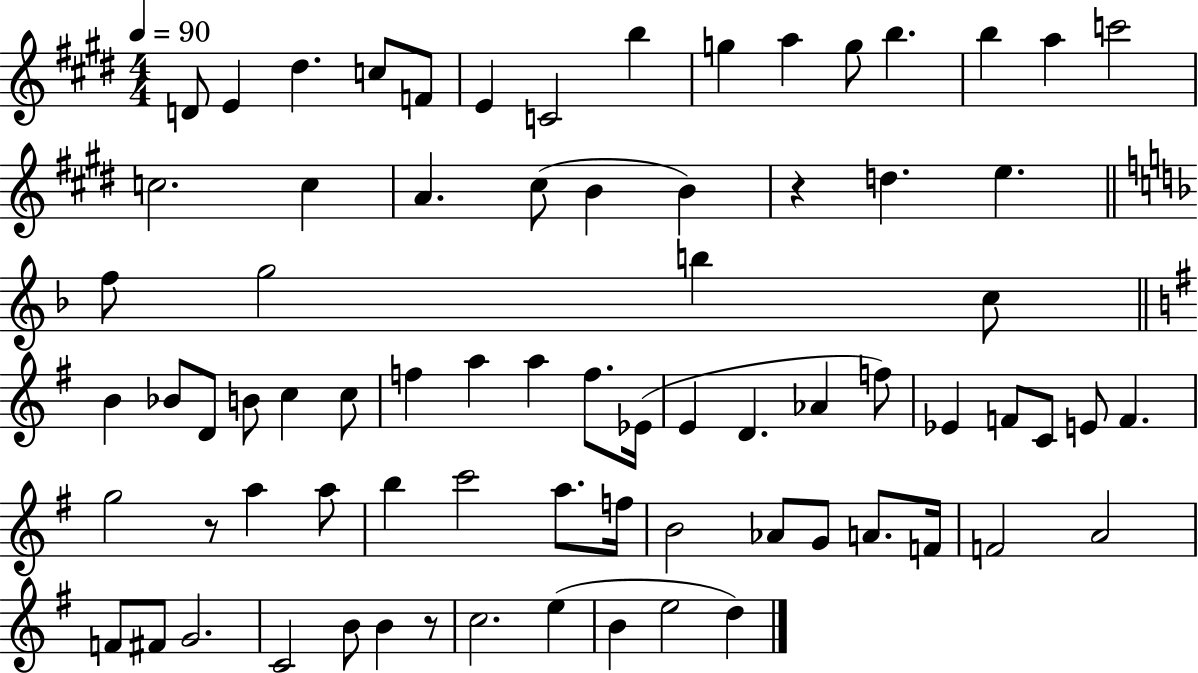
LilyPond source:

{
  \clef treble
  \numericTimeSignature
  \time 4/4
  \key e \major
  \tempo 4 = 90
  d'8 e'4 dis''4. c''8 f'8 | e'4 c'2 b''4 | g''4 a''4 g''8 b''4. | b''4 a''4 c'''2 | \break c''2. c''4 | a'4. cis''8( b'4 b'4) | r4 d''4. e''4. | \bar "||" \break \key f \major f''8 g''2 b''4 c''8 | \bar "||" \break \key g \major b'4 bes'8 d'8 b'8 c''4 c''8 | f''4 a''4 a''4 f''8. ees'16( | e'4 d'4. aes'4 f''8) | ees'4 f'8 c'8 e'8 f'4. | \break g''2 r8 a''4 a''8 | b''4 c'''2 a''8. f''16 | b'2 aes'8 g'8 a'8. f'16 | f'2 a'2 | \break f'8 fis'8 g'2. | c'2 b'8 b'4 r8 | c''2. e''4( | b'4 e''2 d''4) | \break \bar "|."
}